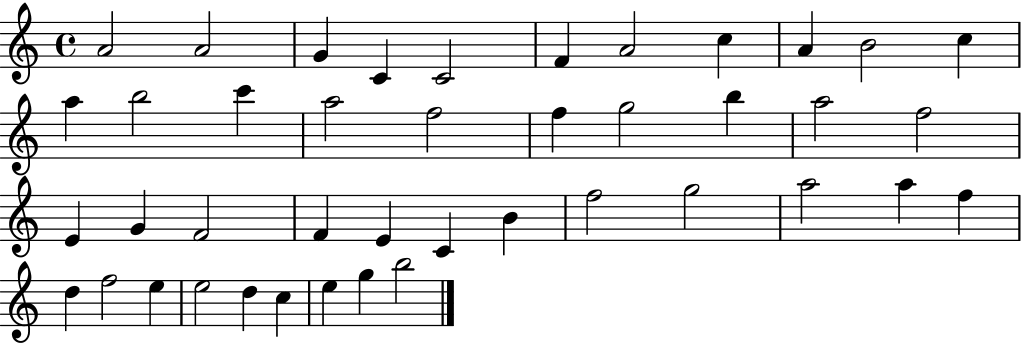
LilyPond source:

{
  \clef treble
  \time 4/4
  \defaultTimeSignature
  \key c \major
  a'2 a'2 | g'4 c'4 c'2 | f'4 a'2 c''4 | a'4 b'2 c''4 | \break a''4 b''2 c'''4 | a''2 f''2 | f''4 g''2 b''4 | a''2 f''2 | \break e'4 g'4 f'2 | f'4 e'4 c'4 b'4 | f''2 g''2 | a''2 a''4 f''4 | \break d''4 f''2 e''4 | e''2 d''4 c''4 | e''4 g''4 b''2 | \bar "|."
}